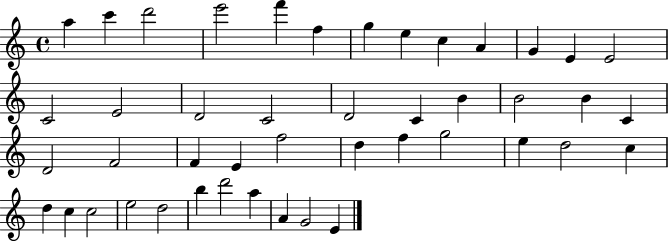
X:1
T:
M:C
L:1/8
K:C
a2 c'2 d'4 | e'4 f'2 f2 | g2 e2 c2 A2 | G2 E2 E4 |
C4 E4 | D4 C4 | D4 C2 B2 | B4 B2 C2 |
D4 F4 | F2 E2 f4 | d2 f2 g4 | e2 d4 c2 |
d2 c2 c4 | e4 d4 | b2 d'4 a2 | A2 G4 E2 |]